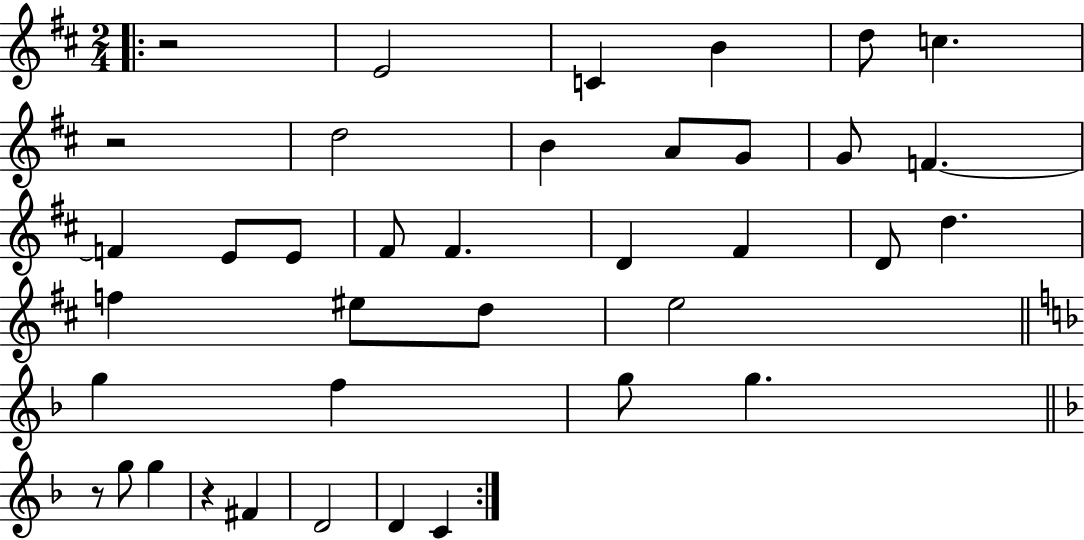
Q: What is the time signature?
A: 2/4